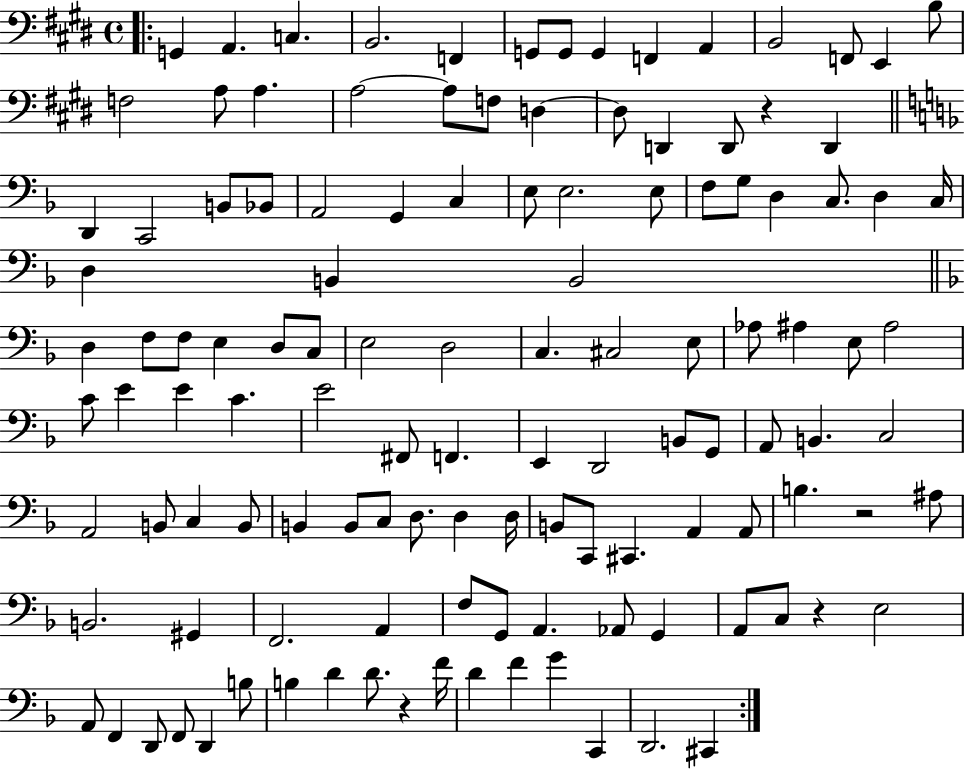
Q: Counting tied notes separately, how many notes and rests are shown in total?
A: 122